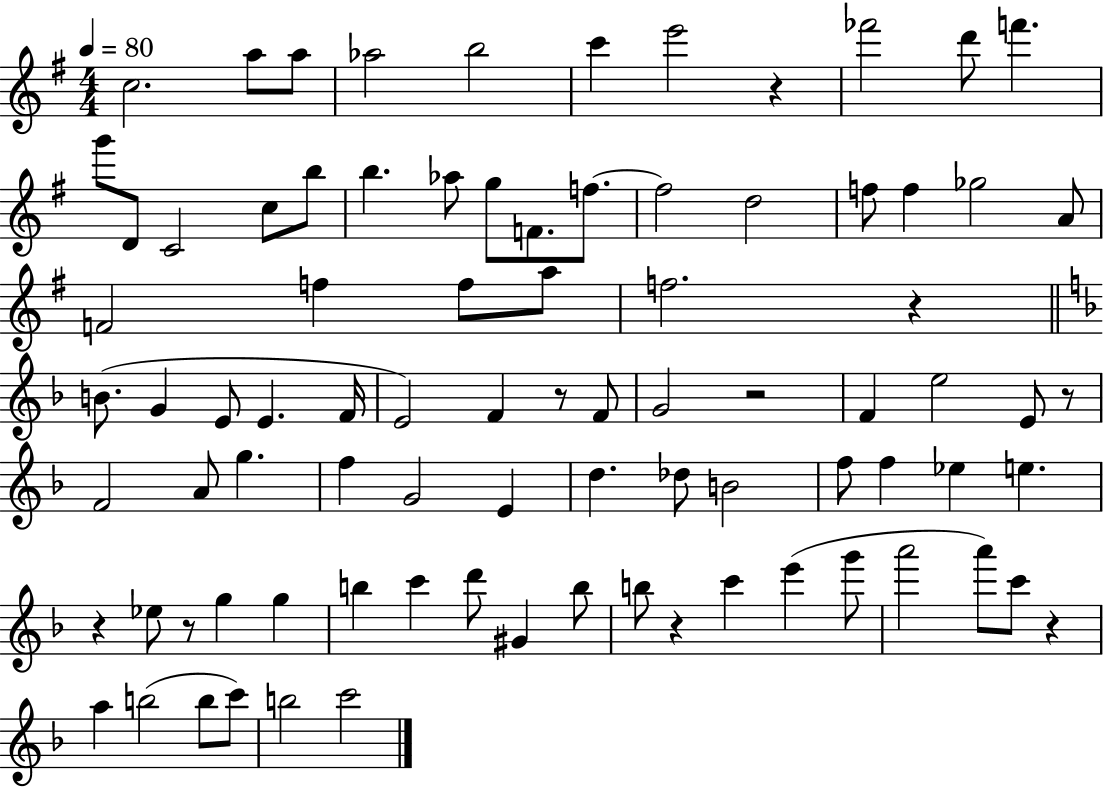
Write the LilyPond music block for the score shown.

{
  \clef treble
  \numericTimeSignature
  \time 4/4
  \key g \major
  \tempo 4 = 80
  c''2. a''8 a''8 | aes''2 b''2 | c'''4 e'''2 r4 | fes'''2 d'''8 f'''4. | \break g'''8 d'8 c'2 c''8 b''8 | b''4. aes''8 g''8 f'8. f''8.~ | f''2 d''2 | f''8 f''4 ges''2 a'8 | \break f'2 f''4 f''8 a''8 | f''2. r4 | \bar "||" \break \key f \major b'8.( g'4 e'8 e'4. f'16 | e'2) f'4 r8 f'8 | g'2 r2 | f'4 e''2 e'8 r8 | \break f'2 a'8 g''4. | f''4 g'2 e'4 | d''4. des''8 b'2 | f''8 f''4 ees''4 e''4. | \break r4 ees''8 r8 g''4 g''4 | b''4 c'''4 d'''8 gis'4 b''8 | b''8 r4 c'''4 e'''4( g'''8 | a'''2 a'''8) c'''8 r4 | \break a''4 b''2( b''8 c'''8) | b''2 c'''2 | \bar "|."
}